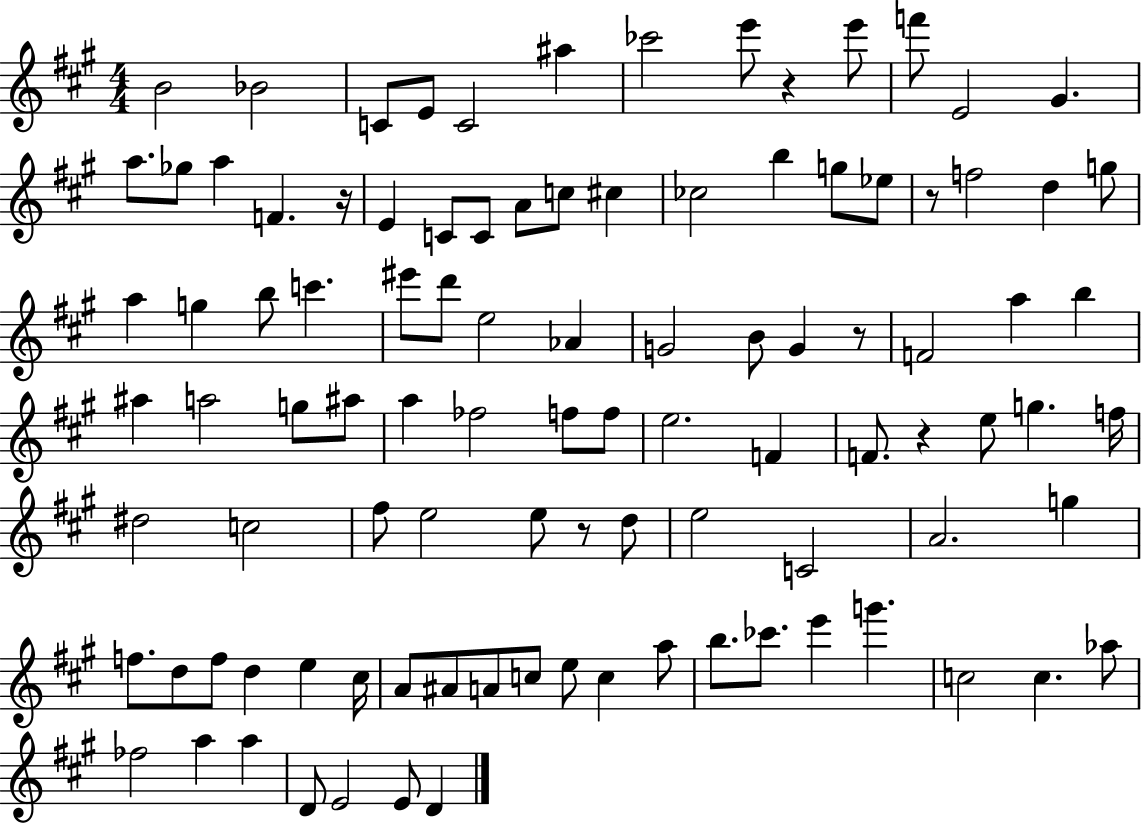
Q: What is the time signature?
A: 4/4